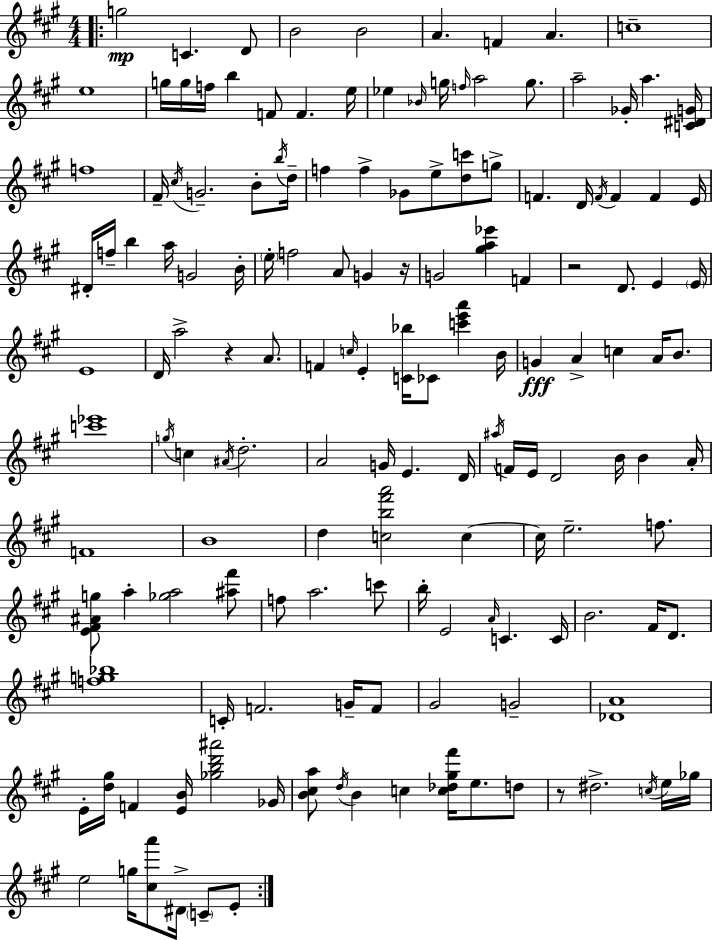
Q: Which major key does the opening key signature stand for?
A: A major